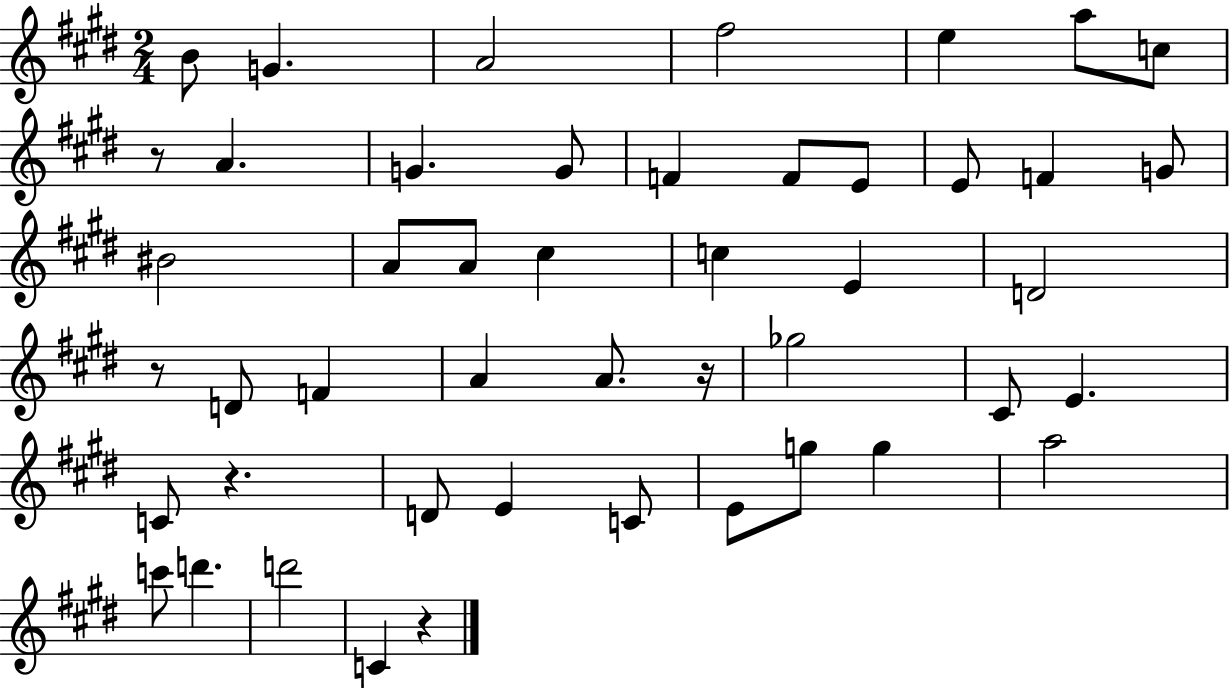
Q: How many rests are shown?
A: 5